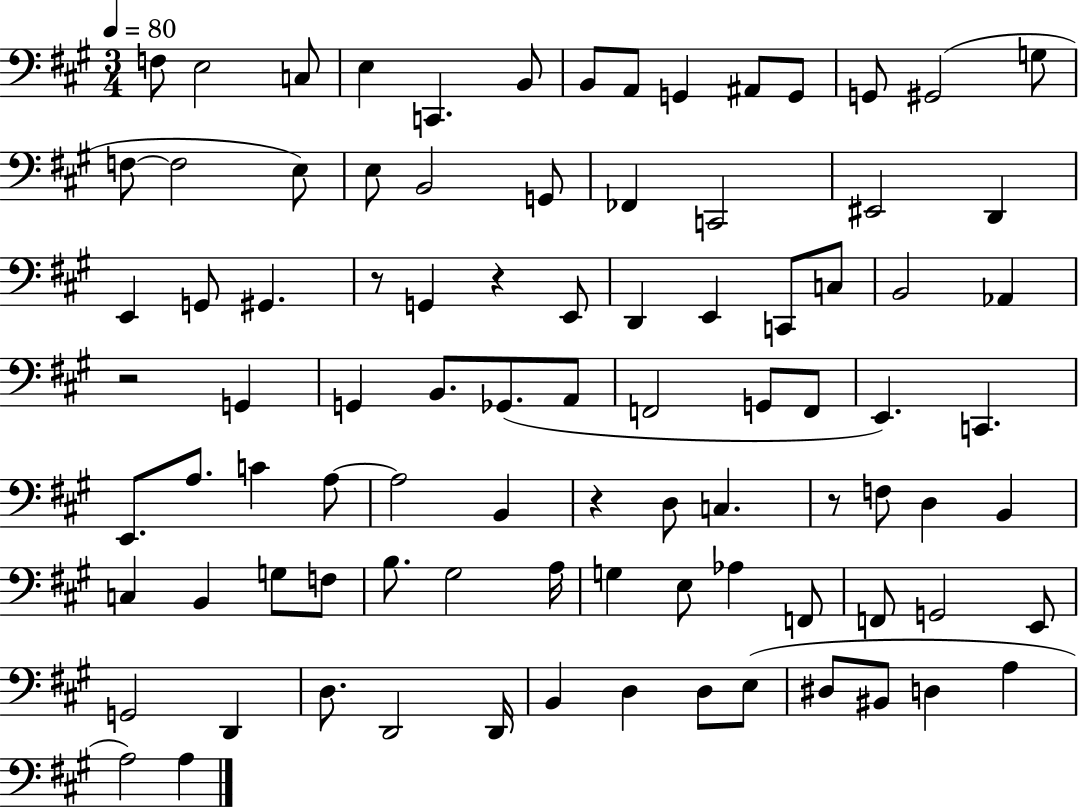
X:1
T:
M:3/4
L:1/8
Q:1/4=80
K:A clef=bass
=F, E,4 =C, | E,2 =C,,3 B,, | B,, A,, =G,,2 ^A,, =G,, | =G,, (^G,,4 =G, |
=F,- =F,4 E,) | E, B,,4 =G,, | _F,,2 =C,,4 | ^E,,4 D,,2 |
E,,2 =G,, ^G,,3 | z =G,,2 z2 E,, | D,,2 E,,2 =C,, =C, | B,,4 _A,,2 |
z4 =G,,2 | =G,,2 B,,3/2 (_G,,3/2 A,, | =F,,4 =G,, =F,, | E,,3) =C,,3 |
E,,3/2 A,3/2 =C2 A,- | A,4 B,,2 | z2 D, =C,3 | z =F, D,2 B,,2 |
=C,2 B,,2 =G, =F, | B,3/2 G,4 A,/2 | =G,2 E, _A,2 =F,, | =F,, =G,,4 E,, |
=G,,4 D,,2 | D,3/2 D,,4 D,,/2 | B,,2 D,2 D, (E, | ^D, ^B,, =D,2 A,2 |
A,4) A,2 |]